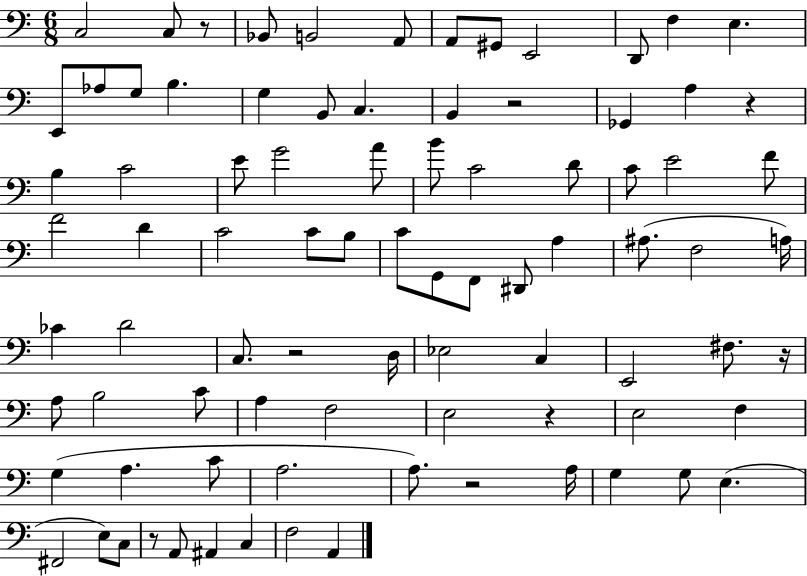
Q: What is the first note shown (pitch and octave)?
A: C3